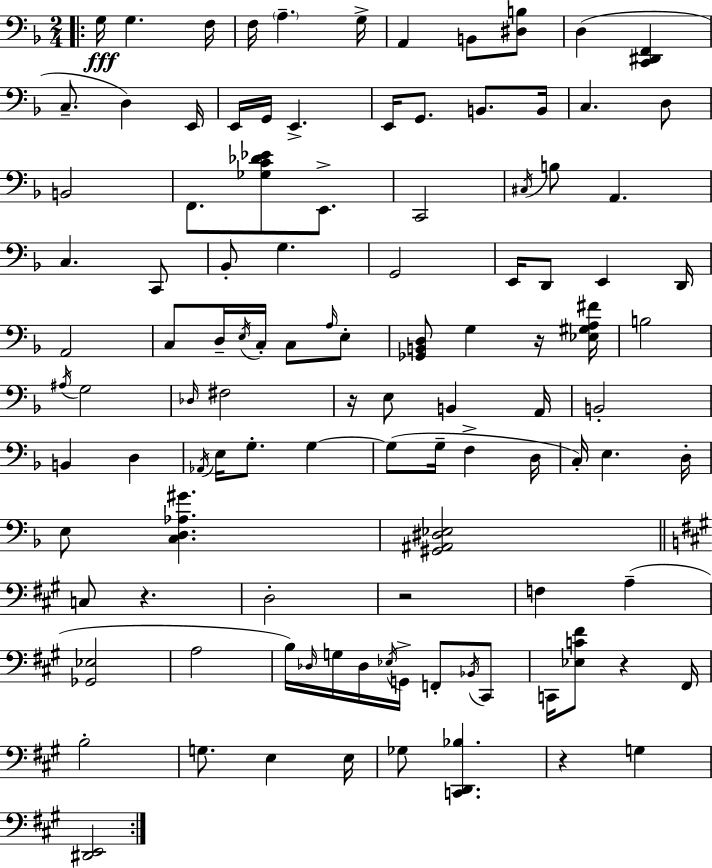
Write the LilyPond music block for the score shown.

{
  \clef bass
  \numericTimeSignature
  \time 2/4
  \key f \major
  \repeat volta 2 { \bar ".|:" g16\fff g4. f16 | f16 \parenthesize a4.-- g16-> | a,4 b,8 <dis b>8 | d4( <c, dis, f,>4 | \break c8.-- d4) e,16 | e,16 g,16 e,4.-> | e,16 g,8. b,8. b,16 | c4. d8 | \break b,2 | f,8. <ges c' des' ees'>8 e,8.-> | c,2 | \acciaccatura { cis16 } b8 a,4. | \break c4. c,8 | bes,8-. g4. | g,2 | e,16 d,8 e,4 d,16 | \break a,2 | c8 d16-- \acciaccatura { e16 } c16-. c8 \grace { a16 } e8-. | <ges, b, d>8 g4 r16 <ees gis a fis'>16 | b2 | \break \acciaccatura { ais16 } g2 | \grace { des16 } fis2 | r16 e8 b,4 a,16 | b,2-. | \break b,4 d4 | \acciaccatura { aes,16 } e16 g8.-. g4~ | g8( g16-- f4-> d16 | c16-.) e4. d16-. | \break e8 <c d aes gis'>4. | <gis, ais, dis ees>2 | \bar "||" \break \key a \major c8 r4. | d2-. | r2 | f4 a4--( | \break <ges, ees>2 | a2 | b16) \grace { des16 } g16 des16 \acciaccatura { ees16 } g,16-> f,8-. \acciaccatura { bes,16 } cis,8 | c,16 <ees c' fis'>8 r4 fis,16 | \break b2-. | g8. e4 e16 | ges8 <c, d, bes>4. | r4 g4 | \break <dis, e,>2 | }
}